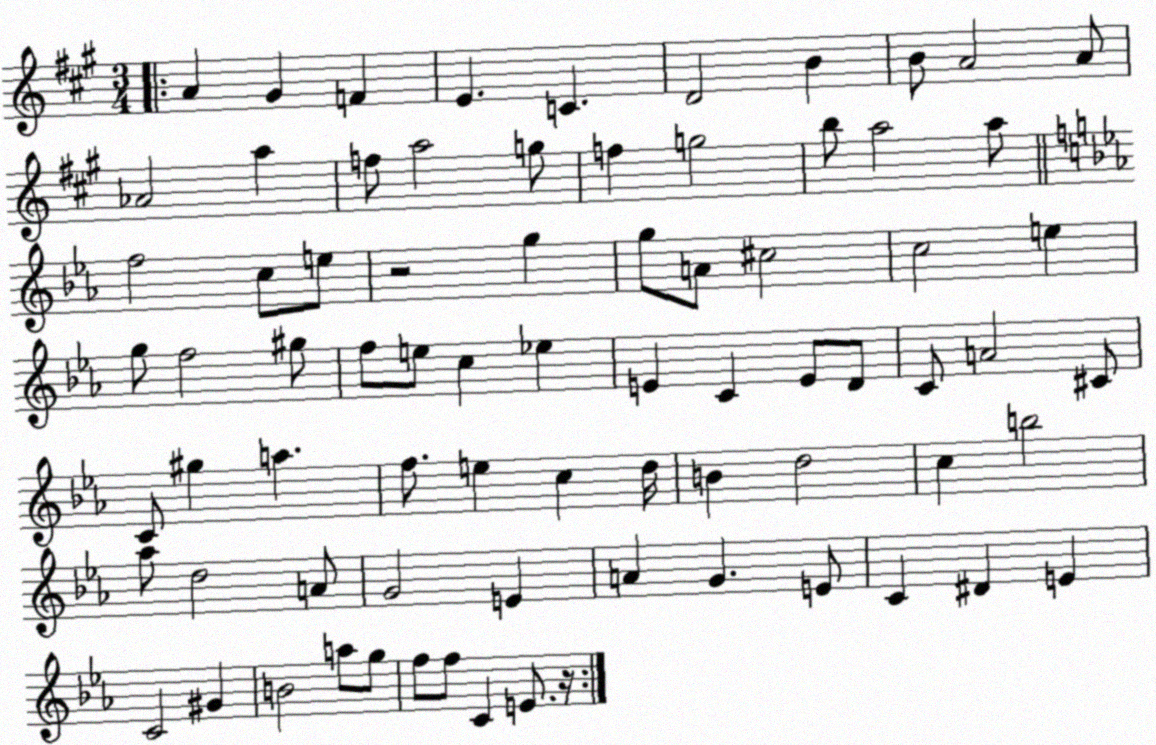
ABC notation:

X:1
T:
M:3/4
L:1/8
K:A
|: A2 G2 =F2 | E3 =C3 | D4 B2 | B A4 A |
_A4 =a2 | =f a4 =g | =f2 =g4 | b a4 a ||
K:Cm
f4 c =e | z4 g2 | g =A ^c4 | c4 =e2 |
g f4 ^g | f =e c2 _e2 | =E2 C2 =E D | C =A4 ^C |
C ^g2 =a3 | f3/2 =e2 c2 d/2 | =B2 d4 | c2 =b4 |
a d4 =A | G4 =E2 | =A2 G3 =E | C2 ^D2 =E2 |
C4 ^G2 | =B4 =a g | f f C2 =E3/2 z/2 :|